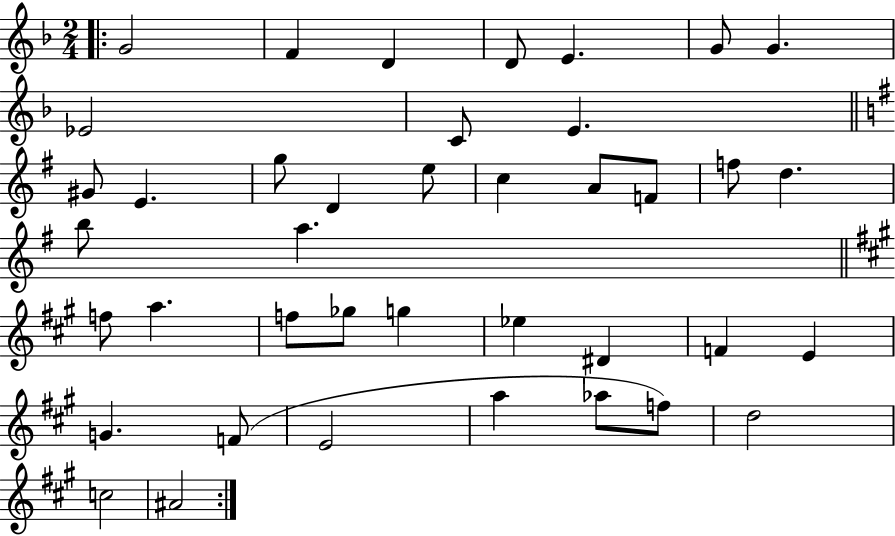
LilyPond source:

{
  \clef treble
  \numericTimeSignature
  \time 2/4
  \key f \major
  \repeat volta 2 { \bar ".|:" g'2 | f'4 d'4 | d'8 e'4. | g'8 g'4. | \break ees'2 | c'8 e'4. | \bar "||" \break \key e \minor gis'8 e'4. | g''8 d'4 e''8 | c''4 a'8 f'8 | f''8 d''4. | \break b''8 a''4. | \bar "||" \break \key a \major f''8 a''4. | f''8 ges''8 g''4 | ees''4 dis'4 | f'4 e'4 | \break g'4. f'8( | e'2 | a''4 aes''8 f''8) | d''2 | \break c''2 | ais'2 | }
}